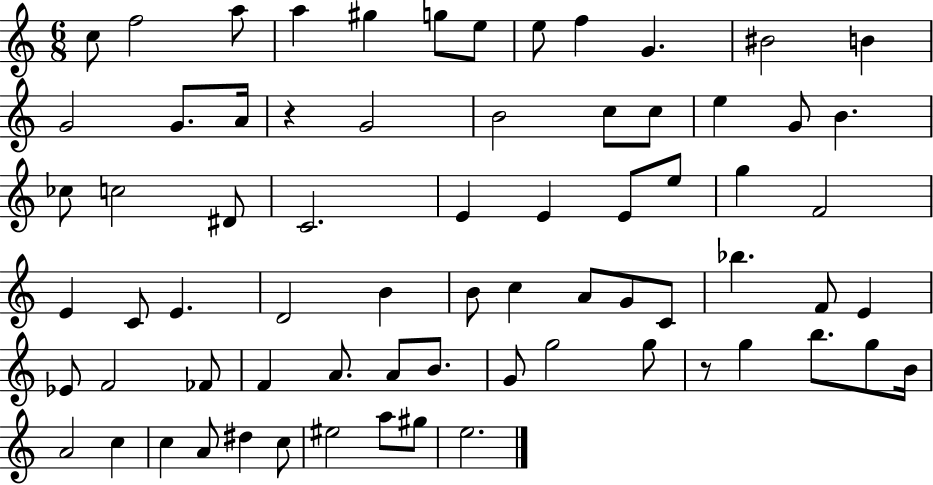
X:1
T:
M:6/8
L:1/8
K:C
c f4 a | a2 ^g2 =g e | e f2 G3 | ^B4 =B2 |
G4 G3/2 A/2 | z2 G4 | B4 c c | e2 G B3 |
_c =c4 ^D | C6 | E2 E2 E e | g2 F4 |
E2 C E3 | D4 B2 | B c2 A G C | _b3 F E2 |
_E F4 _F | F2 A3/2 A B3/2 | G g4 g | z g2 b3/2 g B/2 |
A4 c2 | c2 A ^d2 c | ^e4 a ^g | e6 |]